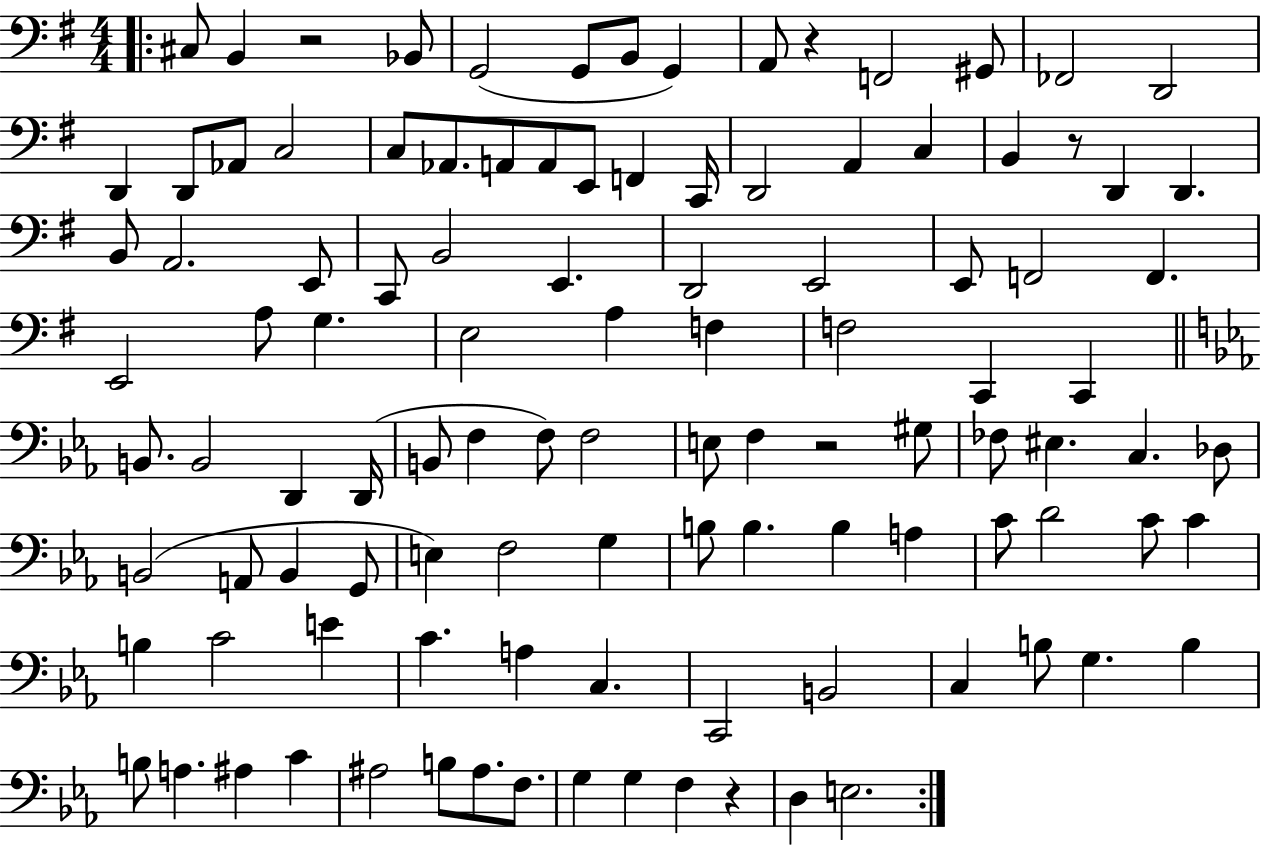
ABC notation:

X:1
T:
M:4/4
L:1/8
K:G clef=bass
|: ^C, B,,2 z4 _B,, | (G,,4 G,, B,, G,,2) | A,, z2 =F,,4 ^G,, | _F,,4 D,,4 |
D,,2 D,, _A,, C,4 | C, _A,,3/2 =A,, =A,, E,, =F,,2 C,,/2 | D,,4 A,,2 C,2 | B,,2 z D,,2 D,,3 |
B,, A,,6 E,, | C,, B,,4 E,,3 | D,,4 E,,4 | E,, =F,,4 =F,,3 |
E,,4 A, G,3 | E,4 A,2 =F,2 | =F,4 C,,2 C,,2 ||
K:Cm clef=bass
=B,,3/2 =B,,4 D,,2 (D,,/2 | =B,, F,2 F,) F,4 | =E, F,2 z4 ^G, | _F, ^E,3 C,3 _D, |
(=B,,4 =A,, =B,,2 G,, | =E,2) F,4 G,2 | =B, =B,3 =B,2 =A,2 | C D4 C C2 |
=B,2 C4 =E2 | C3 =A,2 C,3 | C,,4 =B,,4 | C,2 =B, G,3 =B,2 |
=B, =A,3 ^A,2 C2 | ^A,4 =B, ^A,3/2 F,3/2 | G,2 G,2 F,2 z2 | D,2 =E,6 :|